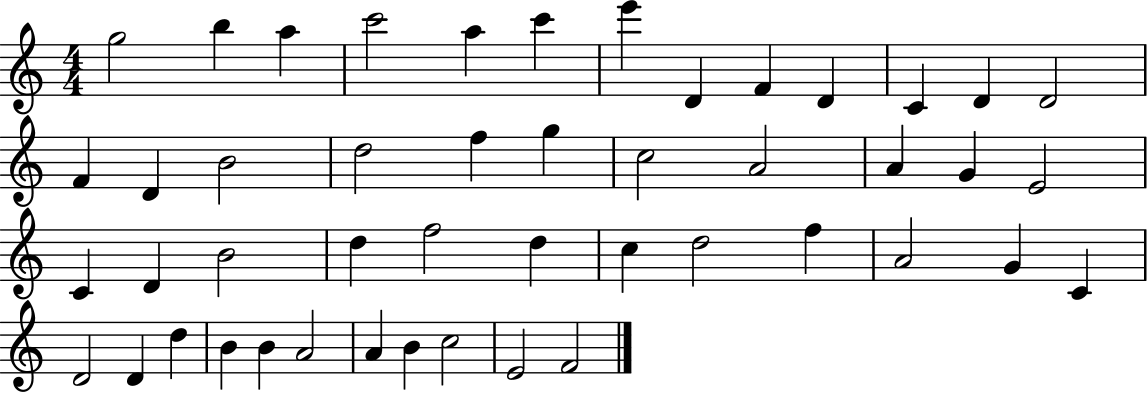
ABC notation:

X:1
T:
M:4/4
L:1/8
K:C
g4 b2 a2 | c'4 a2 c'2 | e'2 D2 F2 D2 | C2 D2 D4 |
F2 D2 B4 | d4 f2 g2 | c4 A4 | A2 G2 E4 |
C2 D2 B4 | d2 f4 d2 | c2 d4 f2 | A4 G2 C2 |
D4 D2 d2 | B2 B2 A4 | A2 B2 c4 | E4 F4 |]